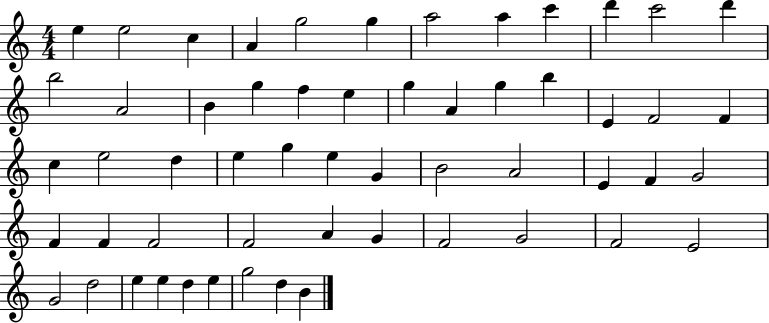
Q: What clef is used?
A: treble